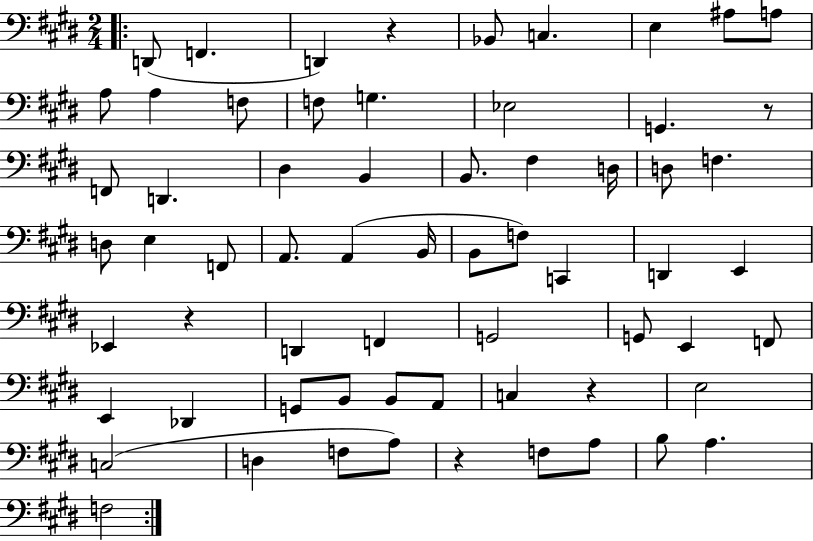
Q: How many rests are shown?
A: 5